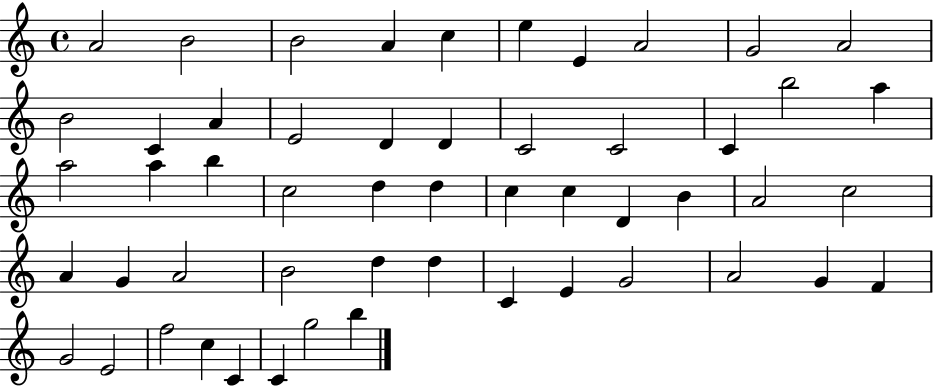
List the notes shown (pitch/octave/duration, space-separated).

A4/h B4/h B4/h A4/q C5/q E5/q E4/q A4/h G4/h A4/h B4/h C4/q A4/q E4/h D4/q D4/q C4/h C4/h C4/q B5/h A5/q A5/h A5/q B5/q C5/h D5/q D5/q C5/q C5/q D4/q B4/q A4/h C5/h A4/q G4/q A4/h B4/h D5/q D5/q C4/q E4/q G4/h A4/h G4/q F4/q G4/h E4/h F5/h C5/q C4/q C4/q G5/h B5/q